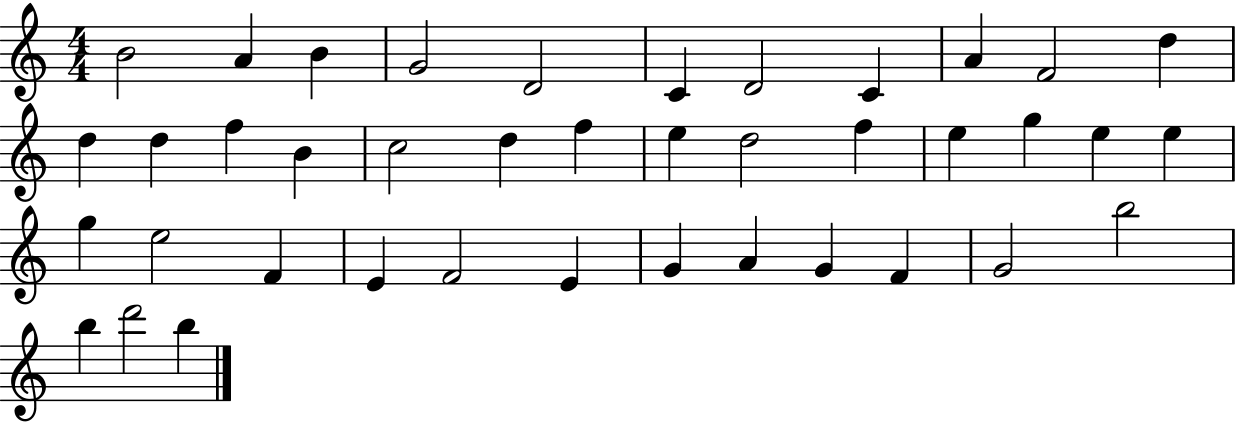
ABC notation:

X:1
T:
M:4/4
L:1/8
K:C
B4 A2 B2 | G4 D4 | C2 D4 C2 | A2 F4 d2 |
d2 d2 f2 B2 | c4 d2 f2 | e2 d4 f2 | e2 g2 e2 e2 |
g2 e4 F2 | E2 F4 E2 | G2 A2 G2 F2 | G4 b4 |
b2 d'4 b2 |]